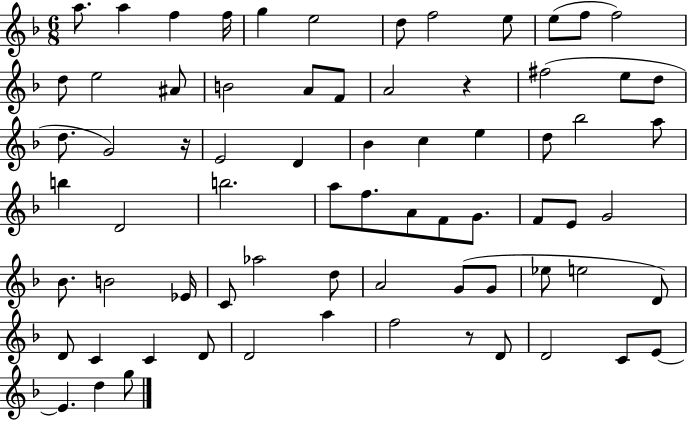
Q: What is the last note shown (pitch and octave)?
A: G5